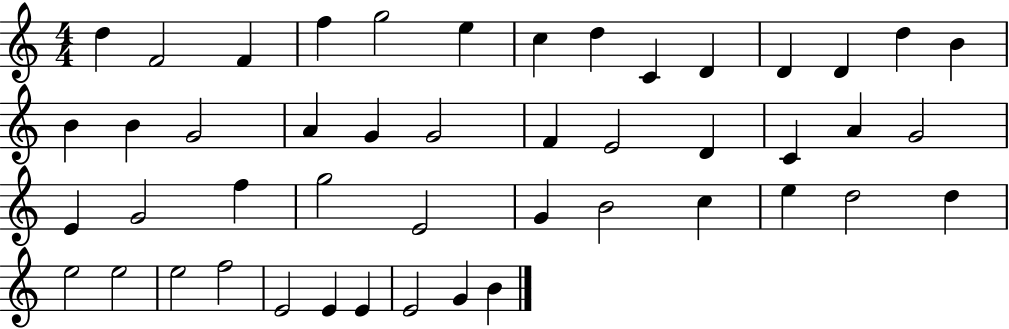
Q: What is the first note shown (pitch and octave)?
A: D5